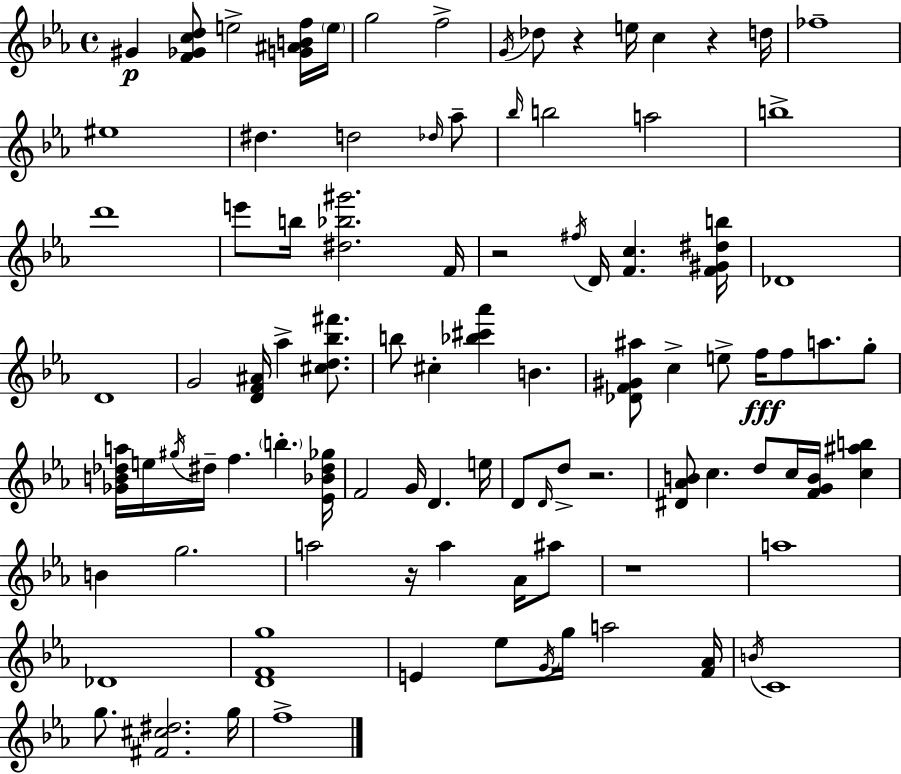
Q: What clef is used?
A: treble